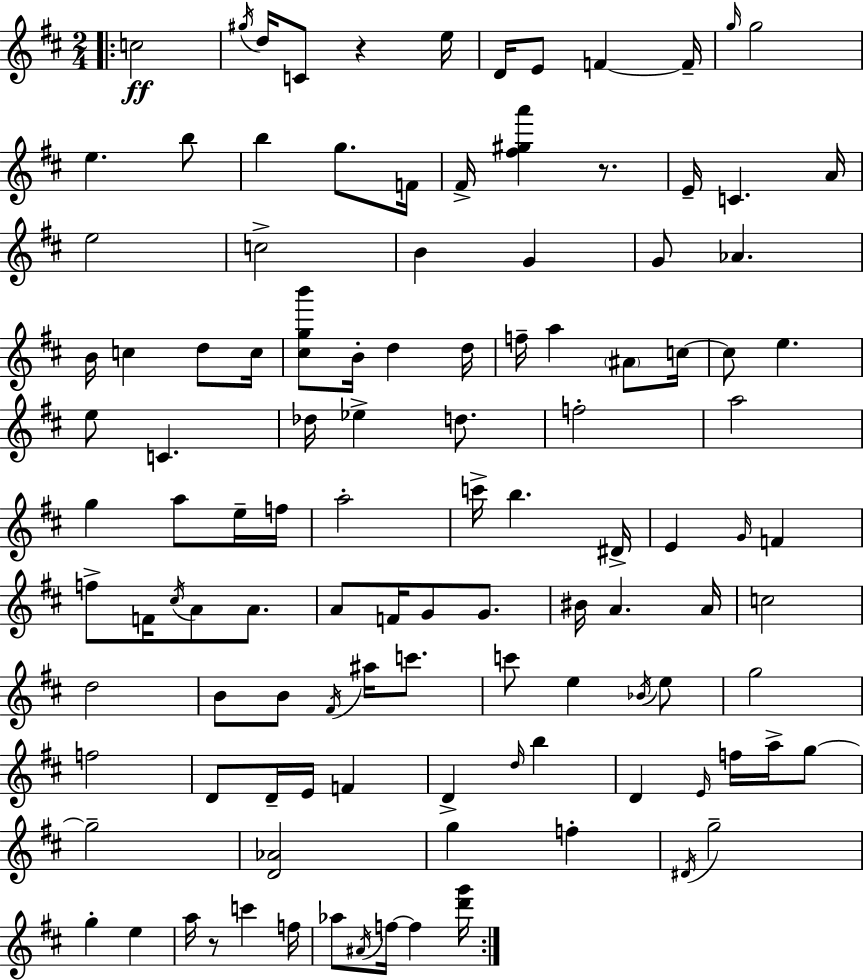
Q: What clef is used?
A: treble